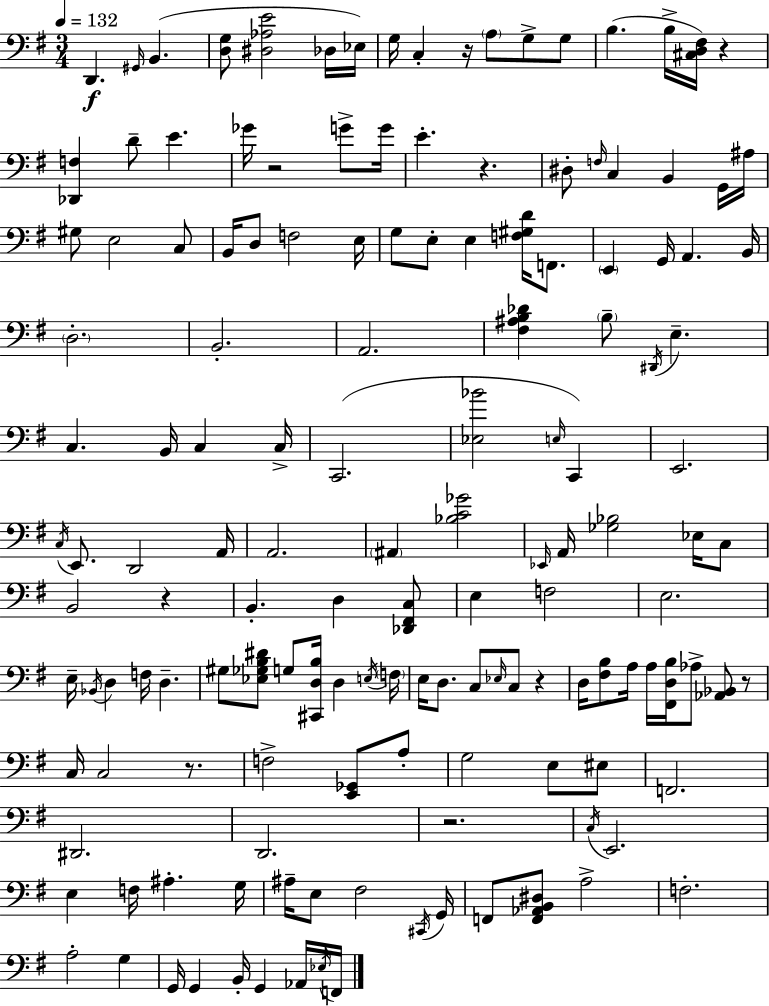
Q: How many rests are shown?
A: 9